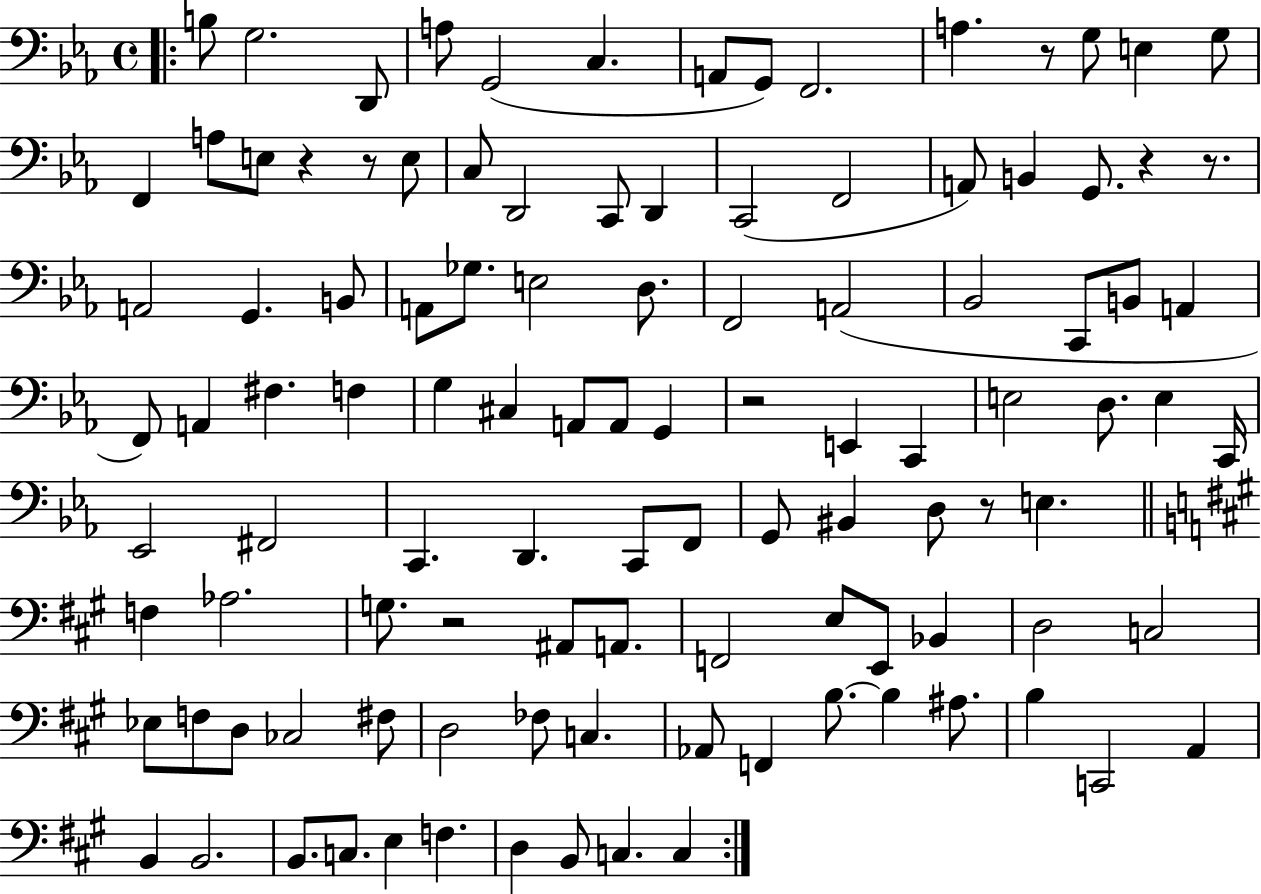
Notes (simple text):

B3/e G3/h. D2/e A3/e G2/h C3/q. A2/e G2/e F2/h. A3/q. R/e G3/e E3/q G3/e F2/q A3/e E3/e R/q R/e E3/e C3/e D2/h C2/e D2/q C2/h F2/h A2/e B2/q G2/e. R/q R/e. A2/h G2/q. B2/e A2/e Gb3/e. E3/h D3/e. F2/h A2/h Bb2/h C2/e B2/e A2/q F2/e A2/q F#3/q. F3/q G3/q C#3/q A2/e A2/e G2/q R/h E2/q C2/q E3/h D3/e. E3/q C2/s Eb2/h F#2/h C2/q. D2/q. C2/e F2/e G2/e B#2/q D3/e R/e E3/q. F3/q Ab3/h. G3/e. R/h A#2/e A2/e. F2/h E3/e E2/e Bb2/q D3/h C3/h Eb3/e F3/e D3/e Cb3/h F#3/e D3/h Fb3/e C3/q. Ab2/e F2/q B3/e. B3/q A#3/e. B3/q C2/h A2/q B2/q B2/h. B2/e. C3/e. E3/q F3/q. D3/q B2/e C3/q. C3/q